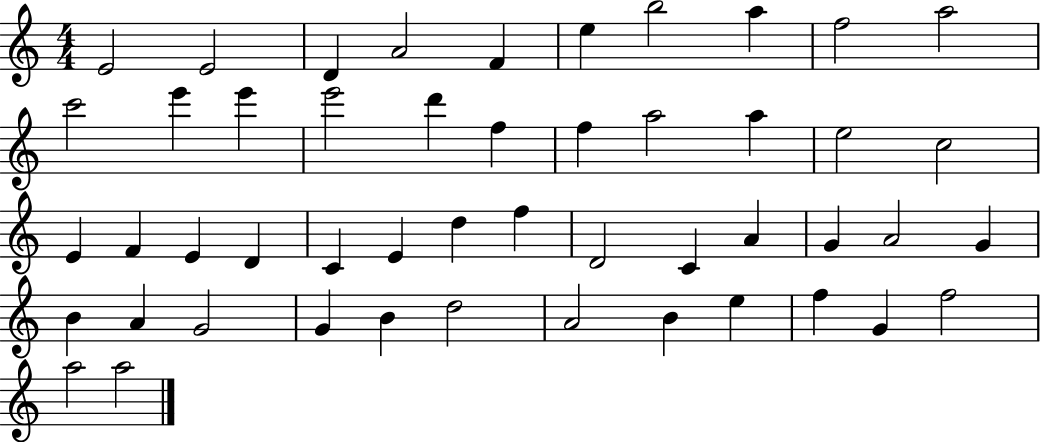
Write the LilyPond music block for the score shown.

{
  \clef treble
  \numericTimeSignature
  \time 4/4
  \key c \major
  e'2 e'2 | d'4 a'2 f'4 | e''4 b''2 a''4 | f''2 a''2 | \break c'''2 e'''4 e'''4 | e'''2 d'''4 f''4 | f''4 a''2 a''4 | e''2 c''2 | \break e'4 f'4 e'4 d'4 | c'4 e'4 d''4 f''4 | d'2 c'4 a'4 | g'4 a'2 g'4 | \break b'4 a'4 g'2 | g'4 b'4 d''2 | a'2 b'4 e''4 | f''4 g'4 f''2 | \break a''2 a''2 | \bar "|."
}